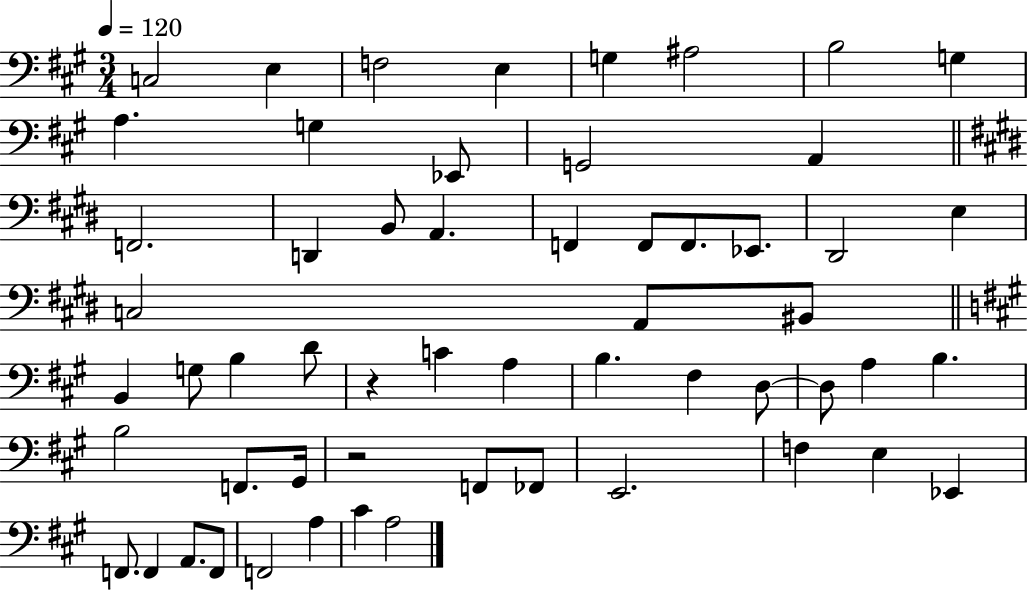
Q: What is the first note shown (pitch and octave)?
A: C3